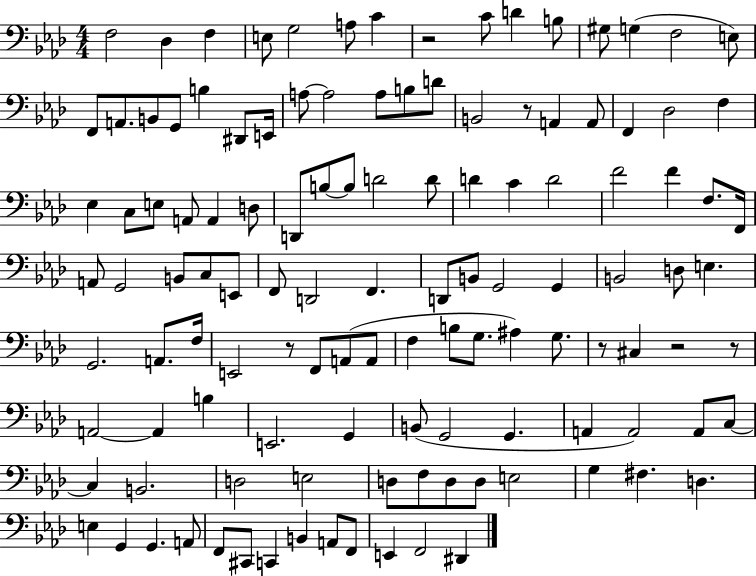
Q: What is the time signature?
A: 4/4